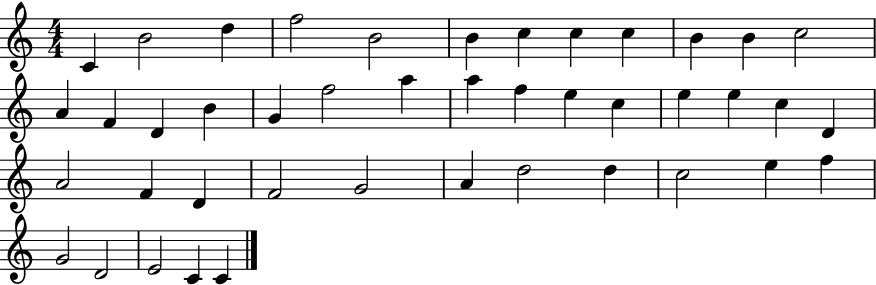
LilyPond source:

{
  \clef treble
  \numericTimeSignature
  \time 4/4
  \key c \major
  c'4 b'2 d''4 | f''2 b'2 | b'4 c''4 c''4 c''4 | b'4 b'4 c''2 | \break a'4 f'4 d'4 b'4 | g'4 f''2 a''4 | a''4 f''4 e''4 c''4 | e''4 e''4 c''4 d'4 | \break a'2 f'4 d'4 | f'2 g'2 | a'4 d''2 d''4 | c''2 e''4 f''4 | \break g'2 d'2 | e'2 c'4 c'4 | \bar "|."
}